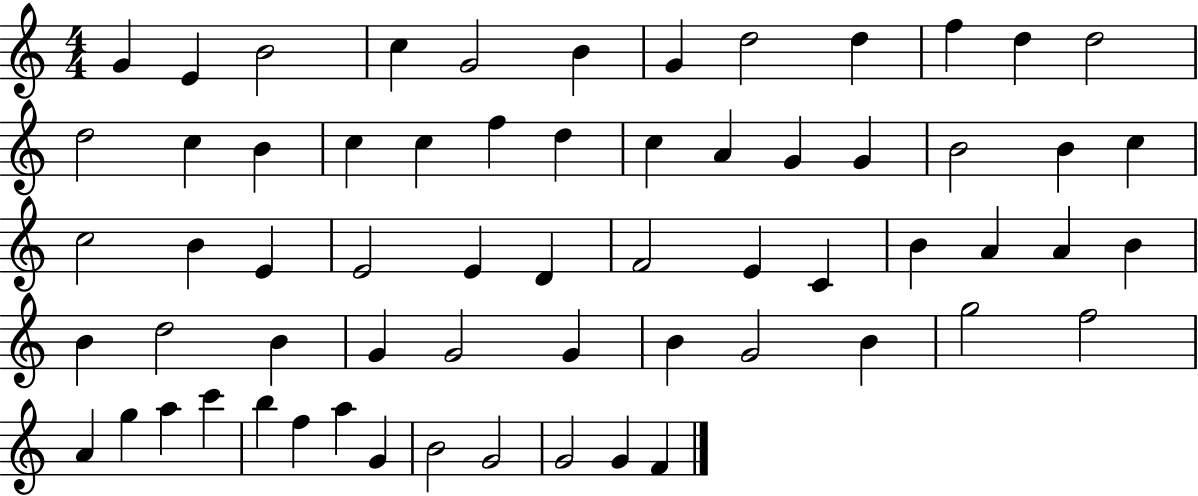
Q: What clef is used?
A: treble